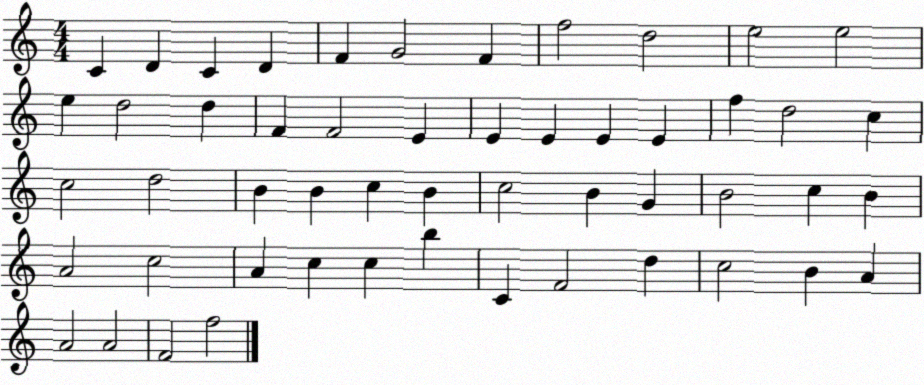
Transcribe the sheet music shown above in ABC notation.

X:1
T:
M:4/4
L:1/8
K:C
C2 D2 C2 D2 | F2 G4 F2 | f4 d4 | e4 e4 |
e2 d4 d2 | F2 F4 E2 | E2 E2 E2 E2 | f2 d4 c2 |
c4 d4 | B2 B2 c2 B2 | c4 B2 G2 | B4 c2 B2 |
A4 c4 | A2 c2 c2 b2 | C2 F4 d2 | c4 B2 A2 |
A4 A4 | F4 f4 |]